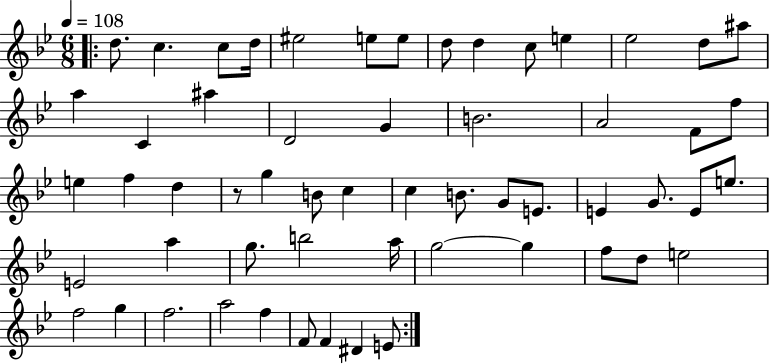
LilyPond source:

{
  \clef treble
  \numericTimeSignature
  \time 6/8
  \key bes \major
  \tempo 4 = 108
  \repeat volta 2 { \bar ".|:" d''8. c''4. c''8 d''16 | eis''2 e''8 e''8 | d''8 d''4 c''8 e''4 | ees''2 d''8 ais''8 | \break a''4 c'4 ais''4 | d'2 g'4 | b'2. | a'2 f'8 f''8 | \break e''4 f''4 d''4 | r8 g''4 b'8 c''4 | c''4 b'8. g'8 e'8. | e'4 g'8. e'8 e''8. | \break e'2 a''4 | g''8. b''2 a''16 | g''2~ g''4 | f''8 d''8 e''2 | \break f''2 g''4 | f''2. | a''2 f''4 | f'8 f'4 dis'4 e'8 | \break }
}